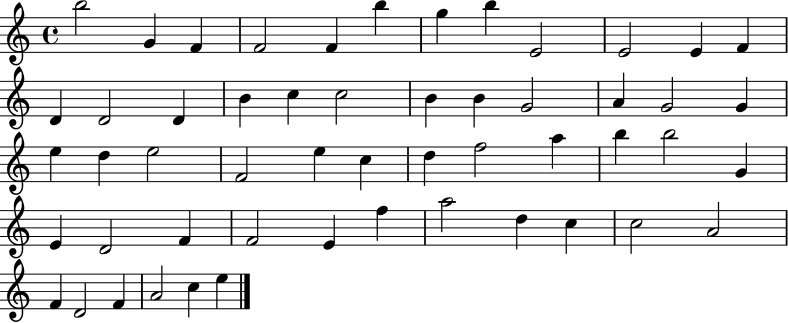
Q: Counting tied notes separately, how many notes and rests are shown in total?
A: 53